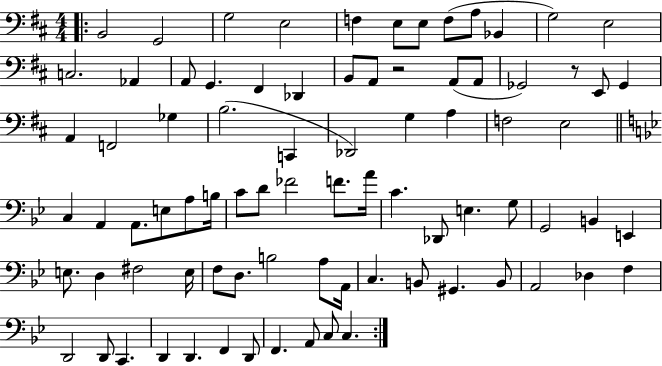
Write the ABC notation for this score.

X:1
T:
M:4/4
L:1/8
K:D clef=bass
|: B,,4 G,,4 | G,4 E,4 | =F,2 E, E, (=F, A, _B,,2 | G,4) E,4 |
=C,6 _A,,2 | A,, G,,3 F,,2 _D,,2 | B,, A,, z4 (A,, A,, | _G,,4) z E,, _G,,2 |
A,,2 =F,,4 _G,2 | (B,6 =C,,2 | _D,,4) G,2 A,2 | =F,4 E,4 ||
K:Bb clef=bass
C,2 A,,2 A,,3/2 =E, A, =B,/2 | C D _F4 =F3/2 A/2 | C3 _D,, =E,3 G, | G,,4 =B,,2 =E,,2 |
=E,3/2 D,2 ^F,4 =E,/2 | F, D,3/2 =B,4 A, A,,/2 | C,3 =B,, ^G,,3 =B,, | A,,4 _D,2 F,2 |
D,,4 D,, C,,3 | D,,2 D,,3 F,,2 D,, | F,,3 A,, C, C,3 :|